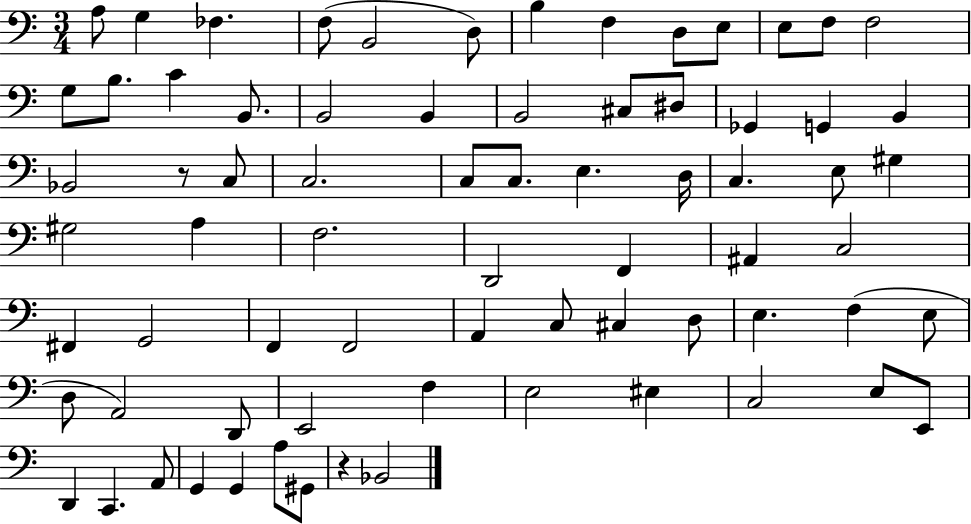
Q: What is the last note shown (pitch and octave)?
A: Bb2